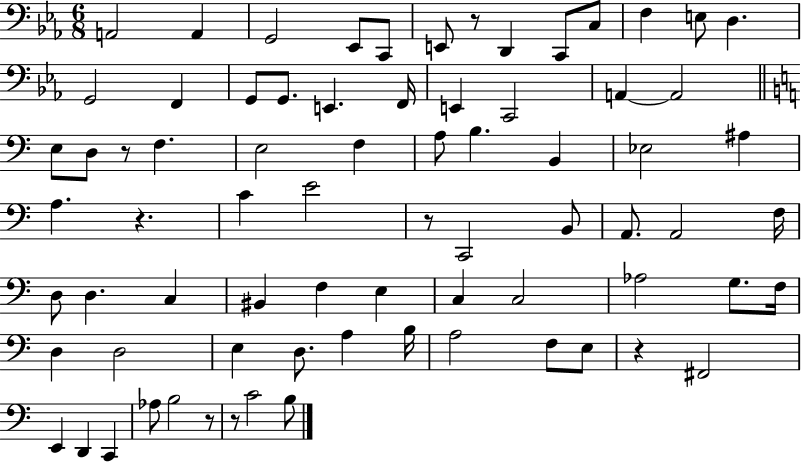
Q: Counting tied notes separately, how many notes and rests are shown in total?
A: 75